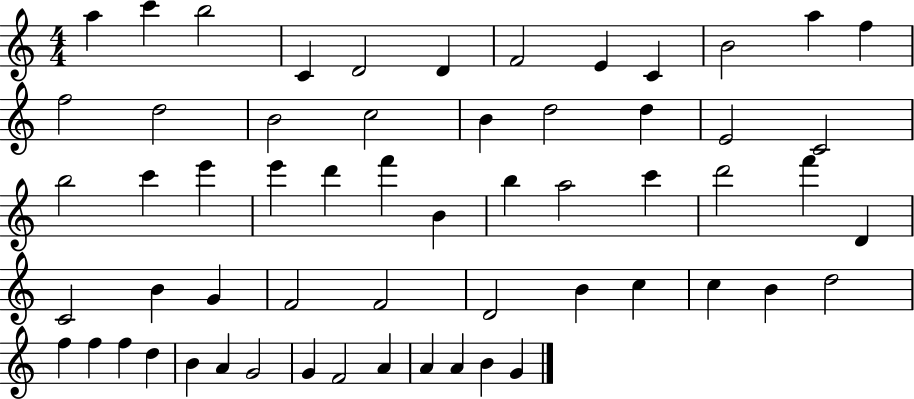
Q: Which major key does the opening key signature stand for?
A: C major